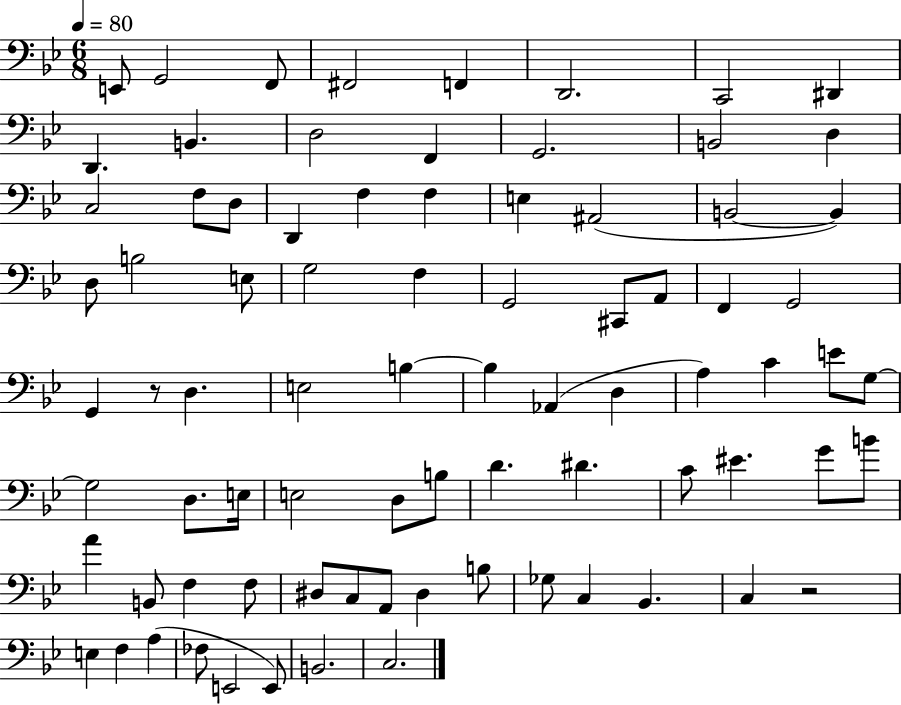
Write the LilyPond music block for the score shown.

{
  \clef bass
  \numericTimeSignature
  \time 6/8
  \key bes \major
  \tempo 4 = 80
  e,8 g,2 f,8 | fis,2 f,4 | d,2. | c,2 dis,4 | \break d,4. b,4. | d2 f,4 | g,2. | b,2 d4 | \break c2 f8 d8 | d,4 f4 f4 | e4 ais,2( | b,2~ b,4) | \break d8 b2 e8 | g2 f4 | g,2 cis,8 a,8 | f,4 g,2 | \break g,4 r8 d4. | e2 b4~ | b4 aes,4( d4 | a4) c'4 e'8 g8~ | \break g2 d8. e16 | e2 d8 b8 | d'4. dis'4. | c'8 eis'4. g'8 b'8 | \break a'4 b,8 f4 f8 | dis8 c8 a,8 dis4 b8 | ges8 c4 bes,4. | c4 r2 | \break e4 f4 a4( | fes8 e,2 e,8) | b,2. | c2. | \break \bar "|."
}